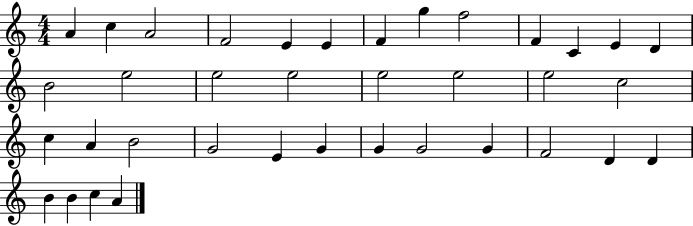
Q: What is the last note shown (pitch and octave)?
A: A4